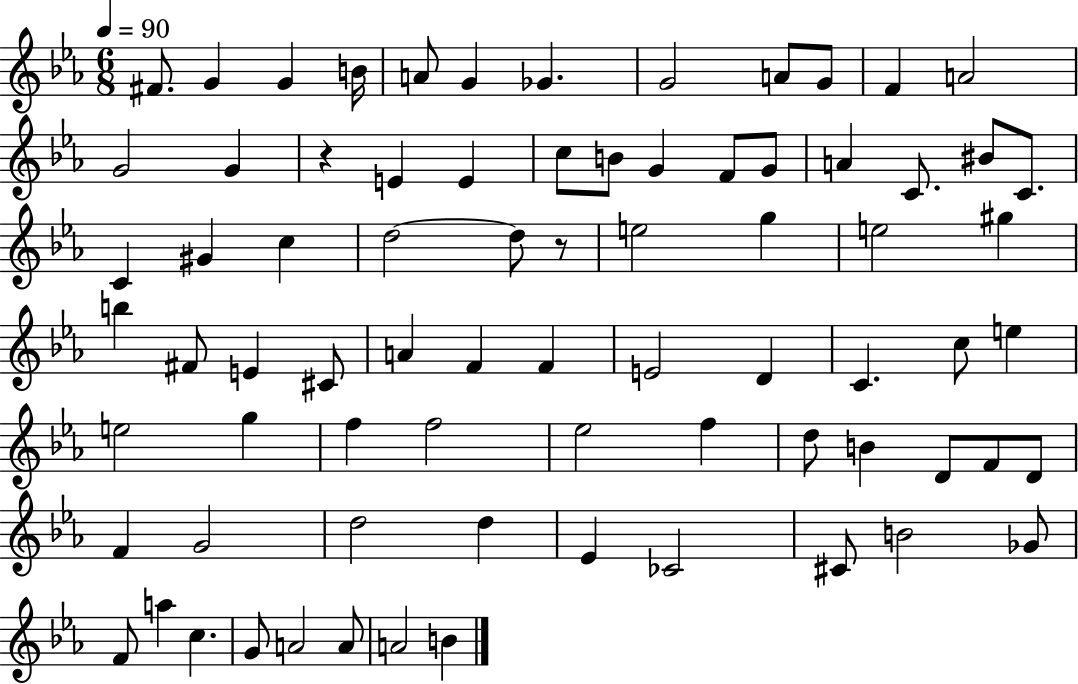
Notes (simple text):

F#4/e. G4/q G4/q B4/s A4/e G4/q Gb4/q. G4/h A4/e G4/e F4/q A4/h G4/h G4/q R/q E4/q E4/q C5/e B4/e G4/q F4/e G4/e A4/q C4/e. B#4/e C4/e. C4/q G#4/q C5/q D5/h D5/e R/e E5/h G5/q E5/h G#5/q B5/q F#4/e E4/q C#4/e A4/q F4/q F4/q E4/h D4/q C4/q. C5/e E5/q E5/h G5/q F5/q F5/h Eb5/h F5/q D5/e B4/q D4/e F4/e D4/e F4/q G4/h D5/h D5/q Eb4/q Cb4/h C#4/e B4/h Gb4/e F4/e A5/q C5/q. G4/e A4/h A4/e A4/h B4/q